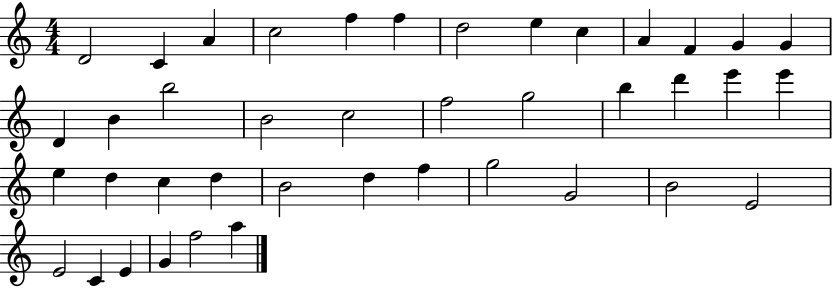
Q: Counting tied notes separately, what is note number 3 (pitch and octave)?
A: A4